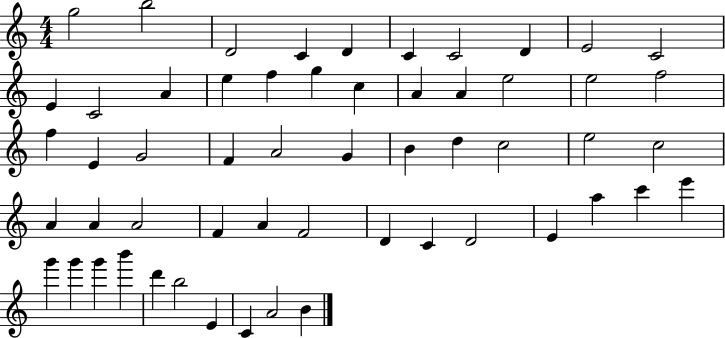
{
  \clef treble
  \numericTimeSignature
  \time 4/4
  \key c \major
  g''2 b''2 | d'2 c'4 d'4 | c'4 c'2 d'4 | e'2 c'2 | \break e'4 c'2 a'4 | e''4 f''4 g''4 c''4 | a'4 a'4 e''2 | e''2 f''2 | \break f''4 e'4 g'2 | f'4 a'2 g'4 | b'4 d''4 c''2 | e''2 c''2 | \break a'4 a'4 a'2 | f'4 a'4 f'2 | d'4 c'4 d'2 | e'4 a''4 c'''4 e'''4 | \break g'''4 g'''4 g'''4 b'''4 | d'''4 b''2 e'4 | c'4 a'2 b'4 | \bar "|."
}